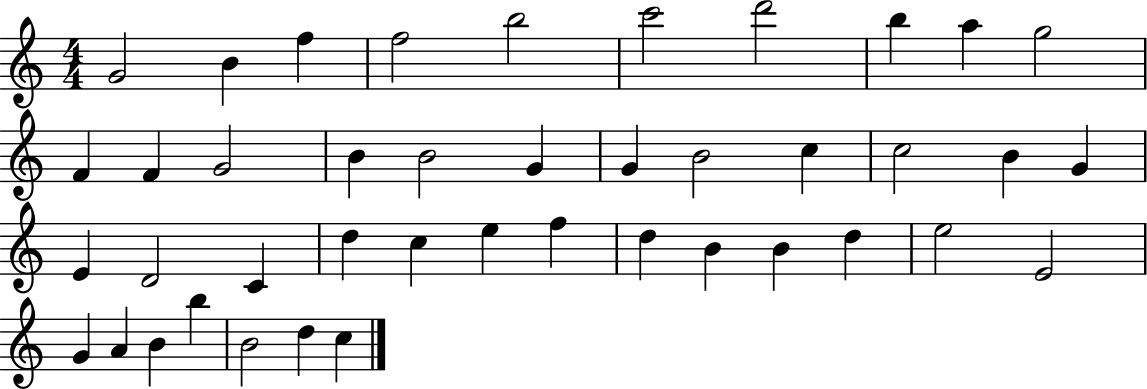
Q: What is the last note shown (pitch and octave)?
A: C5